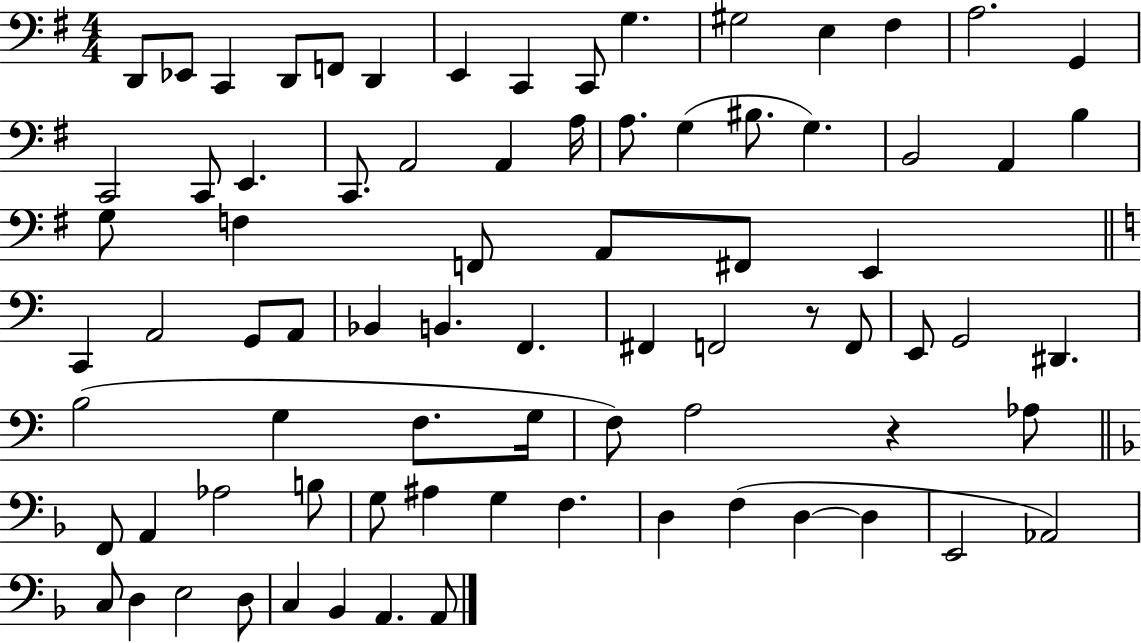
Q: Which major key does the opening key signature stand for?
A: G major